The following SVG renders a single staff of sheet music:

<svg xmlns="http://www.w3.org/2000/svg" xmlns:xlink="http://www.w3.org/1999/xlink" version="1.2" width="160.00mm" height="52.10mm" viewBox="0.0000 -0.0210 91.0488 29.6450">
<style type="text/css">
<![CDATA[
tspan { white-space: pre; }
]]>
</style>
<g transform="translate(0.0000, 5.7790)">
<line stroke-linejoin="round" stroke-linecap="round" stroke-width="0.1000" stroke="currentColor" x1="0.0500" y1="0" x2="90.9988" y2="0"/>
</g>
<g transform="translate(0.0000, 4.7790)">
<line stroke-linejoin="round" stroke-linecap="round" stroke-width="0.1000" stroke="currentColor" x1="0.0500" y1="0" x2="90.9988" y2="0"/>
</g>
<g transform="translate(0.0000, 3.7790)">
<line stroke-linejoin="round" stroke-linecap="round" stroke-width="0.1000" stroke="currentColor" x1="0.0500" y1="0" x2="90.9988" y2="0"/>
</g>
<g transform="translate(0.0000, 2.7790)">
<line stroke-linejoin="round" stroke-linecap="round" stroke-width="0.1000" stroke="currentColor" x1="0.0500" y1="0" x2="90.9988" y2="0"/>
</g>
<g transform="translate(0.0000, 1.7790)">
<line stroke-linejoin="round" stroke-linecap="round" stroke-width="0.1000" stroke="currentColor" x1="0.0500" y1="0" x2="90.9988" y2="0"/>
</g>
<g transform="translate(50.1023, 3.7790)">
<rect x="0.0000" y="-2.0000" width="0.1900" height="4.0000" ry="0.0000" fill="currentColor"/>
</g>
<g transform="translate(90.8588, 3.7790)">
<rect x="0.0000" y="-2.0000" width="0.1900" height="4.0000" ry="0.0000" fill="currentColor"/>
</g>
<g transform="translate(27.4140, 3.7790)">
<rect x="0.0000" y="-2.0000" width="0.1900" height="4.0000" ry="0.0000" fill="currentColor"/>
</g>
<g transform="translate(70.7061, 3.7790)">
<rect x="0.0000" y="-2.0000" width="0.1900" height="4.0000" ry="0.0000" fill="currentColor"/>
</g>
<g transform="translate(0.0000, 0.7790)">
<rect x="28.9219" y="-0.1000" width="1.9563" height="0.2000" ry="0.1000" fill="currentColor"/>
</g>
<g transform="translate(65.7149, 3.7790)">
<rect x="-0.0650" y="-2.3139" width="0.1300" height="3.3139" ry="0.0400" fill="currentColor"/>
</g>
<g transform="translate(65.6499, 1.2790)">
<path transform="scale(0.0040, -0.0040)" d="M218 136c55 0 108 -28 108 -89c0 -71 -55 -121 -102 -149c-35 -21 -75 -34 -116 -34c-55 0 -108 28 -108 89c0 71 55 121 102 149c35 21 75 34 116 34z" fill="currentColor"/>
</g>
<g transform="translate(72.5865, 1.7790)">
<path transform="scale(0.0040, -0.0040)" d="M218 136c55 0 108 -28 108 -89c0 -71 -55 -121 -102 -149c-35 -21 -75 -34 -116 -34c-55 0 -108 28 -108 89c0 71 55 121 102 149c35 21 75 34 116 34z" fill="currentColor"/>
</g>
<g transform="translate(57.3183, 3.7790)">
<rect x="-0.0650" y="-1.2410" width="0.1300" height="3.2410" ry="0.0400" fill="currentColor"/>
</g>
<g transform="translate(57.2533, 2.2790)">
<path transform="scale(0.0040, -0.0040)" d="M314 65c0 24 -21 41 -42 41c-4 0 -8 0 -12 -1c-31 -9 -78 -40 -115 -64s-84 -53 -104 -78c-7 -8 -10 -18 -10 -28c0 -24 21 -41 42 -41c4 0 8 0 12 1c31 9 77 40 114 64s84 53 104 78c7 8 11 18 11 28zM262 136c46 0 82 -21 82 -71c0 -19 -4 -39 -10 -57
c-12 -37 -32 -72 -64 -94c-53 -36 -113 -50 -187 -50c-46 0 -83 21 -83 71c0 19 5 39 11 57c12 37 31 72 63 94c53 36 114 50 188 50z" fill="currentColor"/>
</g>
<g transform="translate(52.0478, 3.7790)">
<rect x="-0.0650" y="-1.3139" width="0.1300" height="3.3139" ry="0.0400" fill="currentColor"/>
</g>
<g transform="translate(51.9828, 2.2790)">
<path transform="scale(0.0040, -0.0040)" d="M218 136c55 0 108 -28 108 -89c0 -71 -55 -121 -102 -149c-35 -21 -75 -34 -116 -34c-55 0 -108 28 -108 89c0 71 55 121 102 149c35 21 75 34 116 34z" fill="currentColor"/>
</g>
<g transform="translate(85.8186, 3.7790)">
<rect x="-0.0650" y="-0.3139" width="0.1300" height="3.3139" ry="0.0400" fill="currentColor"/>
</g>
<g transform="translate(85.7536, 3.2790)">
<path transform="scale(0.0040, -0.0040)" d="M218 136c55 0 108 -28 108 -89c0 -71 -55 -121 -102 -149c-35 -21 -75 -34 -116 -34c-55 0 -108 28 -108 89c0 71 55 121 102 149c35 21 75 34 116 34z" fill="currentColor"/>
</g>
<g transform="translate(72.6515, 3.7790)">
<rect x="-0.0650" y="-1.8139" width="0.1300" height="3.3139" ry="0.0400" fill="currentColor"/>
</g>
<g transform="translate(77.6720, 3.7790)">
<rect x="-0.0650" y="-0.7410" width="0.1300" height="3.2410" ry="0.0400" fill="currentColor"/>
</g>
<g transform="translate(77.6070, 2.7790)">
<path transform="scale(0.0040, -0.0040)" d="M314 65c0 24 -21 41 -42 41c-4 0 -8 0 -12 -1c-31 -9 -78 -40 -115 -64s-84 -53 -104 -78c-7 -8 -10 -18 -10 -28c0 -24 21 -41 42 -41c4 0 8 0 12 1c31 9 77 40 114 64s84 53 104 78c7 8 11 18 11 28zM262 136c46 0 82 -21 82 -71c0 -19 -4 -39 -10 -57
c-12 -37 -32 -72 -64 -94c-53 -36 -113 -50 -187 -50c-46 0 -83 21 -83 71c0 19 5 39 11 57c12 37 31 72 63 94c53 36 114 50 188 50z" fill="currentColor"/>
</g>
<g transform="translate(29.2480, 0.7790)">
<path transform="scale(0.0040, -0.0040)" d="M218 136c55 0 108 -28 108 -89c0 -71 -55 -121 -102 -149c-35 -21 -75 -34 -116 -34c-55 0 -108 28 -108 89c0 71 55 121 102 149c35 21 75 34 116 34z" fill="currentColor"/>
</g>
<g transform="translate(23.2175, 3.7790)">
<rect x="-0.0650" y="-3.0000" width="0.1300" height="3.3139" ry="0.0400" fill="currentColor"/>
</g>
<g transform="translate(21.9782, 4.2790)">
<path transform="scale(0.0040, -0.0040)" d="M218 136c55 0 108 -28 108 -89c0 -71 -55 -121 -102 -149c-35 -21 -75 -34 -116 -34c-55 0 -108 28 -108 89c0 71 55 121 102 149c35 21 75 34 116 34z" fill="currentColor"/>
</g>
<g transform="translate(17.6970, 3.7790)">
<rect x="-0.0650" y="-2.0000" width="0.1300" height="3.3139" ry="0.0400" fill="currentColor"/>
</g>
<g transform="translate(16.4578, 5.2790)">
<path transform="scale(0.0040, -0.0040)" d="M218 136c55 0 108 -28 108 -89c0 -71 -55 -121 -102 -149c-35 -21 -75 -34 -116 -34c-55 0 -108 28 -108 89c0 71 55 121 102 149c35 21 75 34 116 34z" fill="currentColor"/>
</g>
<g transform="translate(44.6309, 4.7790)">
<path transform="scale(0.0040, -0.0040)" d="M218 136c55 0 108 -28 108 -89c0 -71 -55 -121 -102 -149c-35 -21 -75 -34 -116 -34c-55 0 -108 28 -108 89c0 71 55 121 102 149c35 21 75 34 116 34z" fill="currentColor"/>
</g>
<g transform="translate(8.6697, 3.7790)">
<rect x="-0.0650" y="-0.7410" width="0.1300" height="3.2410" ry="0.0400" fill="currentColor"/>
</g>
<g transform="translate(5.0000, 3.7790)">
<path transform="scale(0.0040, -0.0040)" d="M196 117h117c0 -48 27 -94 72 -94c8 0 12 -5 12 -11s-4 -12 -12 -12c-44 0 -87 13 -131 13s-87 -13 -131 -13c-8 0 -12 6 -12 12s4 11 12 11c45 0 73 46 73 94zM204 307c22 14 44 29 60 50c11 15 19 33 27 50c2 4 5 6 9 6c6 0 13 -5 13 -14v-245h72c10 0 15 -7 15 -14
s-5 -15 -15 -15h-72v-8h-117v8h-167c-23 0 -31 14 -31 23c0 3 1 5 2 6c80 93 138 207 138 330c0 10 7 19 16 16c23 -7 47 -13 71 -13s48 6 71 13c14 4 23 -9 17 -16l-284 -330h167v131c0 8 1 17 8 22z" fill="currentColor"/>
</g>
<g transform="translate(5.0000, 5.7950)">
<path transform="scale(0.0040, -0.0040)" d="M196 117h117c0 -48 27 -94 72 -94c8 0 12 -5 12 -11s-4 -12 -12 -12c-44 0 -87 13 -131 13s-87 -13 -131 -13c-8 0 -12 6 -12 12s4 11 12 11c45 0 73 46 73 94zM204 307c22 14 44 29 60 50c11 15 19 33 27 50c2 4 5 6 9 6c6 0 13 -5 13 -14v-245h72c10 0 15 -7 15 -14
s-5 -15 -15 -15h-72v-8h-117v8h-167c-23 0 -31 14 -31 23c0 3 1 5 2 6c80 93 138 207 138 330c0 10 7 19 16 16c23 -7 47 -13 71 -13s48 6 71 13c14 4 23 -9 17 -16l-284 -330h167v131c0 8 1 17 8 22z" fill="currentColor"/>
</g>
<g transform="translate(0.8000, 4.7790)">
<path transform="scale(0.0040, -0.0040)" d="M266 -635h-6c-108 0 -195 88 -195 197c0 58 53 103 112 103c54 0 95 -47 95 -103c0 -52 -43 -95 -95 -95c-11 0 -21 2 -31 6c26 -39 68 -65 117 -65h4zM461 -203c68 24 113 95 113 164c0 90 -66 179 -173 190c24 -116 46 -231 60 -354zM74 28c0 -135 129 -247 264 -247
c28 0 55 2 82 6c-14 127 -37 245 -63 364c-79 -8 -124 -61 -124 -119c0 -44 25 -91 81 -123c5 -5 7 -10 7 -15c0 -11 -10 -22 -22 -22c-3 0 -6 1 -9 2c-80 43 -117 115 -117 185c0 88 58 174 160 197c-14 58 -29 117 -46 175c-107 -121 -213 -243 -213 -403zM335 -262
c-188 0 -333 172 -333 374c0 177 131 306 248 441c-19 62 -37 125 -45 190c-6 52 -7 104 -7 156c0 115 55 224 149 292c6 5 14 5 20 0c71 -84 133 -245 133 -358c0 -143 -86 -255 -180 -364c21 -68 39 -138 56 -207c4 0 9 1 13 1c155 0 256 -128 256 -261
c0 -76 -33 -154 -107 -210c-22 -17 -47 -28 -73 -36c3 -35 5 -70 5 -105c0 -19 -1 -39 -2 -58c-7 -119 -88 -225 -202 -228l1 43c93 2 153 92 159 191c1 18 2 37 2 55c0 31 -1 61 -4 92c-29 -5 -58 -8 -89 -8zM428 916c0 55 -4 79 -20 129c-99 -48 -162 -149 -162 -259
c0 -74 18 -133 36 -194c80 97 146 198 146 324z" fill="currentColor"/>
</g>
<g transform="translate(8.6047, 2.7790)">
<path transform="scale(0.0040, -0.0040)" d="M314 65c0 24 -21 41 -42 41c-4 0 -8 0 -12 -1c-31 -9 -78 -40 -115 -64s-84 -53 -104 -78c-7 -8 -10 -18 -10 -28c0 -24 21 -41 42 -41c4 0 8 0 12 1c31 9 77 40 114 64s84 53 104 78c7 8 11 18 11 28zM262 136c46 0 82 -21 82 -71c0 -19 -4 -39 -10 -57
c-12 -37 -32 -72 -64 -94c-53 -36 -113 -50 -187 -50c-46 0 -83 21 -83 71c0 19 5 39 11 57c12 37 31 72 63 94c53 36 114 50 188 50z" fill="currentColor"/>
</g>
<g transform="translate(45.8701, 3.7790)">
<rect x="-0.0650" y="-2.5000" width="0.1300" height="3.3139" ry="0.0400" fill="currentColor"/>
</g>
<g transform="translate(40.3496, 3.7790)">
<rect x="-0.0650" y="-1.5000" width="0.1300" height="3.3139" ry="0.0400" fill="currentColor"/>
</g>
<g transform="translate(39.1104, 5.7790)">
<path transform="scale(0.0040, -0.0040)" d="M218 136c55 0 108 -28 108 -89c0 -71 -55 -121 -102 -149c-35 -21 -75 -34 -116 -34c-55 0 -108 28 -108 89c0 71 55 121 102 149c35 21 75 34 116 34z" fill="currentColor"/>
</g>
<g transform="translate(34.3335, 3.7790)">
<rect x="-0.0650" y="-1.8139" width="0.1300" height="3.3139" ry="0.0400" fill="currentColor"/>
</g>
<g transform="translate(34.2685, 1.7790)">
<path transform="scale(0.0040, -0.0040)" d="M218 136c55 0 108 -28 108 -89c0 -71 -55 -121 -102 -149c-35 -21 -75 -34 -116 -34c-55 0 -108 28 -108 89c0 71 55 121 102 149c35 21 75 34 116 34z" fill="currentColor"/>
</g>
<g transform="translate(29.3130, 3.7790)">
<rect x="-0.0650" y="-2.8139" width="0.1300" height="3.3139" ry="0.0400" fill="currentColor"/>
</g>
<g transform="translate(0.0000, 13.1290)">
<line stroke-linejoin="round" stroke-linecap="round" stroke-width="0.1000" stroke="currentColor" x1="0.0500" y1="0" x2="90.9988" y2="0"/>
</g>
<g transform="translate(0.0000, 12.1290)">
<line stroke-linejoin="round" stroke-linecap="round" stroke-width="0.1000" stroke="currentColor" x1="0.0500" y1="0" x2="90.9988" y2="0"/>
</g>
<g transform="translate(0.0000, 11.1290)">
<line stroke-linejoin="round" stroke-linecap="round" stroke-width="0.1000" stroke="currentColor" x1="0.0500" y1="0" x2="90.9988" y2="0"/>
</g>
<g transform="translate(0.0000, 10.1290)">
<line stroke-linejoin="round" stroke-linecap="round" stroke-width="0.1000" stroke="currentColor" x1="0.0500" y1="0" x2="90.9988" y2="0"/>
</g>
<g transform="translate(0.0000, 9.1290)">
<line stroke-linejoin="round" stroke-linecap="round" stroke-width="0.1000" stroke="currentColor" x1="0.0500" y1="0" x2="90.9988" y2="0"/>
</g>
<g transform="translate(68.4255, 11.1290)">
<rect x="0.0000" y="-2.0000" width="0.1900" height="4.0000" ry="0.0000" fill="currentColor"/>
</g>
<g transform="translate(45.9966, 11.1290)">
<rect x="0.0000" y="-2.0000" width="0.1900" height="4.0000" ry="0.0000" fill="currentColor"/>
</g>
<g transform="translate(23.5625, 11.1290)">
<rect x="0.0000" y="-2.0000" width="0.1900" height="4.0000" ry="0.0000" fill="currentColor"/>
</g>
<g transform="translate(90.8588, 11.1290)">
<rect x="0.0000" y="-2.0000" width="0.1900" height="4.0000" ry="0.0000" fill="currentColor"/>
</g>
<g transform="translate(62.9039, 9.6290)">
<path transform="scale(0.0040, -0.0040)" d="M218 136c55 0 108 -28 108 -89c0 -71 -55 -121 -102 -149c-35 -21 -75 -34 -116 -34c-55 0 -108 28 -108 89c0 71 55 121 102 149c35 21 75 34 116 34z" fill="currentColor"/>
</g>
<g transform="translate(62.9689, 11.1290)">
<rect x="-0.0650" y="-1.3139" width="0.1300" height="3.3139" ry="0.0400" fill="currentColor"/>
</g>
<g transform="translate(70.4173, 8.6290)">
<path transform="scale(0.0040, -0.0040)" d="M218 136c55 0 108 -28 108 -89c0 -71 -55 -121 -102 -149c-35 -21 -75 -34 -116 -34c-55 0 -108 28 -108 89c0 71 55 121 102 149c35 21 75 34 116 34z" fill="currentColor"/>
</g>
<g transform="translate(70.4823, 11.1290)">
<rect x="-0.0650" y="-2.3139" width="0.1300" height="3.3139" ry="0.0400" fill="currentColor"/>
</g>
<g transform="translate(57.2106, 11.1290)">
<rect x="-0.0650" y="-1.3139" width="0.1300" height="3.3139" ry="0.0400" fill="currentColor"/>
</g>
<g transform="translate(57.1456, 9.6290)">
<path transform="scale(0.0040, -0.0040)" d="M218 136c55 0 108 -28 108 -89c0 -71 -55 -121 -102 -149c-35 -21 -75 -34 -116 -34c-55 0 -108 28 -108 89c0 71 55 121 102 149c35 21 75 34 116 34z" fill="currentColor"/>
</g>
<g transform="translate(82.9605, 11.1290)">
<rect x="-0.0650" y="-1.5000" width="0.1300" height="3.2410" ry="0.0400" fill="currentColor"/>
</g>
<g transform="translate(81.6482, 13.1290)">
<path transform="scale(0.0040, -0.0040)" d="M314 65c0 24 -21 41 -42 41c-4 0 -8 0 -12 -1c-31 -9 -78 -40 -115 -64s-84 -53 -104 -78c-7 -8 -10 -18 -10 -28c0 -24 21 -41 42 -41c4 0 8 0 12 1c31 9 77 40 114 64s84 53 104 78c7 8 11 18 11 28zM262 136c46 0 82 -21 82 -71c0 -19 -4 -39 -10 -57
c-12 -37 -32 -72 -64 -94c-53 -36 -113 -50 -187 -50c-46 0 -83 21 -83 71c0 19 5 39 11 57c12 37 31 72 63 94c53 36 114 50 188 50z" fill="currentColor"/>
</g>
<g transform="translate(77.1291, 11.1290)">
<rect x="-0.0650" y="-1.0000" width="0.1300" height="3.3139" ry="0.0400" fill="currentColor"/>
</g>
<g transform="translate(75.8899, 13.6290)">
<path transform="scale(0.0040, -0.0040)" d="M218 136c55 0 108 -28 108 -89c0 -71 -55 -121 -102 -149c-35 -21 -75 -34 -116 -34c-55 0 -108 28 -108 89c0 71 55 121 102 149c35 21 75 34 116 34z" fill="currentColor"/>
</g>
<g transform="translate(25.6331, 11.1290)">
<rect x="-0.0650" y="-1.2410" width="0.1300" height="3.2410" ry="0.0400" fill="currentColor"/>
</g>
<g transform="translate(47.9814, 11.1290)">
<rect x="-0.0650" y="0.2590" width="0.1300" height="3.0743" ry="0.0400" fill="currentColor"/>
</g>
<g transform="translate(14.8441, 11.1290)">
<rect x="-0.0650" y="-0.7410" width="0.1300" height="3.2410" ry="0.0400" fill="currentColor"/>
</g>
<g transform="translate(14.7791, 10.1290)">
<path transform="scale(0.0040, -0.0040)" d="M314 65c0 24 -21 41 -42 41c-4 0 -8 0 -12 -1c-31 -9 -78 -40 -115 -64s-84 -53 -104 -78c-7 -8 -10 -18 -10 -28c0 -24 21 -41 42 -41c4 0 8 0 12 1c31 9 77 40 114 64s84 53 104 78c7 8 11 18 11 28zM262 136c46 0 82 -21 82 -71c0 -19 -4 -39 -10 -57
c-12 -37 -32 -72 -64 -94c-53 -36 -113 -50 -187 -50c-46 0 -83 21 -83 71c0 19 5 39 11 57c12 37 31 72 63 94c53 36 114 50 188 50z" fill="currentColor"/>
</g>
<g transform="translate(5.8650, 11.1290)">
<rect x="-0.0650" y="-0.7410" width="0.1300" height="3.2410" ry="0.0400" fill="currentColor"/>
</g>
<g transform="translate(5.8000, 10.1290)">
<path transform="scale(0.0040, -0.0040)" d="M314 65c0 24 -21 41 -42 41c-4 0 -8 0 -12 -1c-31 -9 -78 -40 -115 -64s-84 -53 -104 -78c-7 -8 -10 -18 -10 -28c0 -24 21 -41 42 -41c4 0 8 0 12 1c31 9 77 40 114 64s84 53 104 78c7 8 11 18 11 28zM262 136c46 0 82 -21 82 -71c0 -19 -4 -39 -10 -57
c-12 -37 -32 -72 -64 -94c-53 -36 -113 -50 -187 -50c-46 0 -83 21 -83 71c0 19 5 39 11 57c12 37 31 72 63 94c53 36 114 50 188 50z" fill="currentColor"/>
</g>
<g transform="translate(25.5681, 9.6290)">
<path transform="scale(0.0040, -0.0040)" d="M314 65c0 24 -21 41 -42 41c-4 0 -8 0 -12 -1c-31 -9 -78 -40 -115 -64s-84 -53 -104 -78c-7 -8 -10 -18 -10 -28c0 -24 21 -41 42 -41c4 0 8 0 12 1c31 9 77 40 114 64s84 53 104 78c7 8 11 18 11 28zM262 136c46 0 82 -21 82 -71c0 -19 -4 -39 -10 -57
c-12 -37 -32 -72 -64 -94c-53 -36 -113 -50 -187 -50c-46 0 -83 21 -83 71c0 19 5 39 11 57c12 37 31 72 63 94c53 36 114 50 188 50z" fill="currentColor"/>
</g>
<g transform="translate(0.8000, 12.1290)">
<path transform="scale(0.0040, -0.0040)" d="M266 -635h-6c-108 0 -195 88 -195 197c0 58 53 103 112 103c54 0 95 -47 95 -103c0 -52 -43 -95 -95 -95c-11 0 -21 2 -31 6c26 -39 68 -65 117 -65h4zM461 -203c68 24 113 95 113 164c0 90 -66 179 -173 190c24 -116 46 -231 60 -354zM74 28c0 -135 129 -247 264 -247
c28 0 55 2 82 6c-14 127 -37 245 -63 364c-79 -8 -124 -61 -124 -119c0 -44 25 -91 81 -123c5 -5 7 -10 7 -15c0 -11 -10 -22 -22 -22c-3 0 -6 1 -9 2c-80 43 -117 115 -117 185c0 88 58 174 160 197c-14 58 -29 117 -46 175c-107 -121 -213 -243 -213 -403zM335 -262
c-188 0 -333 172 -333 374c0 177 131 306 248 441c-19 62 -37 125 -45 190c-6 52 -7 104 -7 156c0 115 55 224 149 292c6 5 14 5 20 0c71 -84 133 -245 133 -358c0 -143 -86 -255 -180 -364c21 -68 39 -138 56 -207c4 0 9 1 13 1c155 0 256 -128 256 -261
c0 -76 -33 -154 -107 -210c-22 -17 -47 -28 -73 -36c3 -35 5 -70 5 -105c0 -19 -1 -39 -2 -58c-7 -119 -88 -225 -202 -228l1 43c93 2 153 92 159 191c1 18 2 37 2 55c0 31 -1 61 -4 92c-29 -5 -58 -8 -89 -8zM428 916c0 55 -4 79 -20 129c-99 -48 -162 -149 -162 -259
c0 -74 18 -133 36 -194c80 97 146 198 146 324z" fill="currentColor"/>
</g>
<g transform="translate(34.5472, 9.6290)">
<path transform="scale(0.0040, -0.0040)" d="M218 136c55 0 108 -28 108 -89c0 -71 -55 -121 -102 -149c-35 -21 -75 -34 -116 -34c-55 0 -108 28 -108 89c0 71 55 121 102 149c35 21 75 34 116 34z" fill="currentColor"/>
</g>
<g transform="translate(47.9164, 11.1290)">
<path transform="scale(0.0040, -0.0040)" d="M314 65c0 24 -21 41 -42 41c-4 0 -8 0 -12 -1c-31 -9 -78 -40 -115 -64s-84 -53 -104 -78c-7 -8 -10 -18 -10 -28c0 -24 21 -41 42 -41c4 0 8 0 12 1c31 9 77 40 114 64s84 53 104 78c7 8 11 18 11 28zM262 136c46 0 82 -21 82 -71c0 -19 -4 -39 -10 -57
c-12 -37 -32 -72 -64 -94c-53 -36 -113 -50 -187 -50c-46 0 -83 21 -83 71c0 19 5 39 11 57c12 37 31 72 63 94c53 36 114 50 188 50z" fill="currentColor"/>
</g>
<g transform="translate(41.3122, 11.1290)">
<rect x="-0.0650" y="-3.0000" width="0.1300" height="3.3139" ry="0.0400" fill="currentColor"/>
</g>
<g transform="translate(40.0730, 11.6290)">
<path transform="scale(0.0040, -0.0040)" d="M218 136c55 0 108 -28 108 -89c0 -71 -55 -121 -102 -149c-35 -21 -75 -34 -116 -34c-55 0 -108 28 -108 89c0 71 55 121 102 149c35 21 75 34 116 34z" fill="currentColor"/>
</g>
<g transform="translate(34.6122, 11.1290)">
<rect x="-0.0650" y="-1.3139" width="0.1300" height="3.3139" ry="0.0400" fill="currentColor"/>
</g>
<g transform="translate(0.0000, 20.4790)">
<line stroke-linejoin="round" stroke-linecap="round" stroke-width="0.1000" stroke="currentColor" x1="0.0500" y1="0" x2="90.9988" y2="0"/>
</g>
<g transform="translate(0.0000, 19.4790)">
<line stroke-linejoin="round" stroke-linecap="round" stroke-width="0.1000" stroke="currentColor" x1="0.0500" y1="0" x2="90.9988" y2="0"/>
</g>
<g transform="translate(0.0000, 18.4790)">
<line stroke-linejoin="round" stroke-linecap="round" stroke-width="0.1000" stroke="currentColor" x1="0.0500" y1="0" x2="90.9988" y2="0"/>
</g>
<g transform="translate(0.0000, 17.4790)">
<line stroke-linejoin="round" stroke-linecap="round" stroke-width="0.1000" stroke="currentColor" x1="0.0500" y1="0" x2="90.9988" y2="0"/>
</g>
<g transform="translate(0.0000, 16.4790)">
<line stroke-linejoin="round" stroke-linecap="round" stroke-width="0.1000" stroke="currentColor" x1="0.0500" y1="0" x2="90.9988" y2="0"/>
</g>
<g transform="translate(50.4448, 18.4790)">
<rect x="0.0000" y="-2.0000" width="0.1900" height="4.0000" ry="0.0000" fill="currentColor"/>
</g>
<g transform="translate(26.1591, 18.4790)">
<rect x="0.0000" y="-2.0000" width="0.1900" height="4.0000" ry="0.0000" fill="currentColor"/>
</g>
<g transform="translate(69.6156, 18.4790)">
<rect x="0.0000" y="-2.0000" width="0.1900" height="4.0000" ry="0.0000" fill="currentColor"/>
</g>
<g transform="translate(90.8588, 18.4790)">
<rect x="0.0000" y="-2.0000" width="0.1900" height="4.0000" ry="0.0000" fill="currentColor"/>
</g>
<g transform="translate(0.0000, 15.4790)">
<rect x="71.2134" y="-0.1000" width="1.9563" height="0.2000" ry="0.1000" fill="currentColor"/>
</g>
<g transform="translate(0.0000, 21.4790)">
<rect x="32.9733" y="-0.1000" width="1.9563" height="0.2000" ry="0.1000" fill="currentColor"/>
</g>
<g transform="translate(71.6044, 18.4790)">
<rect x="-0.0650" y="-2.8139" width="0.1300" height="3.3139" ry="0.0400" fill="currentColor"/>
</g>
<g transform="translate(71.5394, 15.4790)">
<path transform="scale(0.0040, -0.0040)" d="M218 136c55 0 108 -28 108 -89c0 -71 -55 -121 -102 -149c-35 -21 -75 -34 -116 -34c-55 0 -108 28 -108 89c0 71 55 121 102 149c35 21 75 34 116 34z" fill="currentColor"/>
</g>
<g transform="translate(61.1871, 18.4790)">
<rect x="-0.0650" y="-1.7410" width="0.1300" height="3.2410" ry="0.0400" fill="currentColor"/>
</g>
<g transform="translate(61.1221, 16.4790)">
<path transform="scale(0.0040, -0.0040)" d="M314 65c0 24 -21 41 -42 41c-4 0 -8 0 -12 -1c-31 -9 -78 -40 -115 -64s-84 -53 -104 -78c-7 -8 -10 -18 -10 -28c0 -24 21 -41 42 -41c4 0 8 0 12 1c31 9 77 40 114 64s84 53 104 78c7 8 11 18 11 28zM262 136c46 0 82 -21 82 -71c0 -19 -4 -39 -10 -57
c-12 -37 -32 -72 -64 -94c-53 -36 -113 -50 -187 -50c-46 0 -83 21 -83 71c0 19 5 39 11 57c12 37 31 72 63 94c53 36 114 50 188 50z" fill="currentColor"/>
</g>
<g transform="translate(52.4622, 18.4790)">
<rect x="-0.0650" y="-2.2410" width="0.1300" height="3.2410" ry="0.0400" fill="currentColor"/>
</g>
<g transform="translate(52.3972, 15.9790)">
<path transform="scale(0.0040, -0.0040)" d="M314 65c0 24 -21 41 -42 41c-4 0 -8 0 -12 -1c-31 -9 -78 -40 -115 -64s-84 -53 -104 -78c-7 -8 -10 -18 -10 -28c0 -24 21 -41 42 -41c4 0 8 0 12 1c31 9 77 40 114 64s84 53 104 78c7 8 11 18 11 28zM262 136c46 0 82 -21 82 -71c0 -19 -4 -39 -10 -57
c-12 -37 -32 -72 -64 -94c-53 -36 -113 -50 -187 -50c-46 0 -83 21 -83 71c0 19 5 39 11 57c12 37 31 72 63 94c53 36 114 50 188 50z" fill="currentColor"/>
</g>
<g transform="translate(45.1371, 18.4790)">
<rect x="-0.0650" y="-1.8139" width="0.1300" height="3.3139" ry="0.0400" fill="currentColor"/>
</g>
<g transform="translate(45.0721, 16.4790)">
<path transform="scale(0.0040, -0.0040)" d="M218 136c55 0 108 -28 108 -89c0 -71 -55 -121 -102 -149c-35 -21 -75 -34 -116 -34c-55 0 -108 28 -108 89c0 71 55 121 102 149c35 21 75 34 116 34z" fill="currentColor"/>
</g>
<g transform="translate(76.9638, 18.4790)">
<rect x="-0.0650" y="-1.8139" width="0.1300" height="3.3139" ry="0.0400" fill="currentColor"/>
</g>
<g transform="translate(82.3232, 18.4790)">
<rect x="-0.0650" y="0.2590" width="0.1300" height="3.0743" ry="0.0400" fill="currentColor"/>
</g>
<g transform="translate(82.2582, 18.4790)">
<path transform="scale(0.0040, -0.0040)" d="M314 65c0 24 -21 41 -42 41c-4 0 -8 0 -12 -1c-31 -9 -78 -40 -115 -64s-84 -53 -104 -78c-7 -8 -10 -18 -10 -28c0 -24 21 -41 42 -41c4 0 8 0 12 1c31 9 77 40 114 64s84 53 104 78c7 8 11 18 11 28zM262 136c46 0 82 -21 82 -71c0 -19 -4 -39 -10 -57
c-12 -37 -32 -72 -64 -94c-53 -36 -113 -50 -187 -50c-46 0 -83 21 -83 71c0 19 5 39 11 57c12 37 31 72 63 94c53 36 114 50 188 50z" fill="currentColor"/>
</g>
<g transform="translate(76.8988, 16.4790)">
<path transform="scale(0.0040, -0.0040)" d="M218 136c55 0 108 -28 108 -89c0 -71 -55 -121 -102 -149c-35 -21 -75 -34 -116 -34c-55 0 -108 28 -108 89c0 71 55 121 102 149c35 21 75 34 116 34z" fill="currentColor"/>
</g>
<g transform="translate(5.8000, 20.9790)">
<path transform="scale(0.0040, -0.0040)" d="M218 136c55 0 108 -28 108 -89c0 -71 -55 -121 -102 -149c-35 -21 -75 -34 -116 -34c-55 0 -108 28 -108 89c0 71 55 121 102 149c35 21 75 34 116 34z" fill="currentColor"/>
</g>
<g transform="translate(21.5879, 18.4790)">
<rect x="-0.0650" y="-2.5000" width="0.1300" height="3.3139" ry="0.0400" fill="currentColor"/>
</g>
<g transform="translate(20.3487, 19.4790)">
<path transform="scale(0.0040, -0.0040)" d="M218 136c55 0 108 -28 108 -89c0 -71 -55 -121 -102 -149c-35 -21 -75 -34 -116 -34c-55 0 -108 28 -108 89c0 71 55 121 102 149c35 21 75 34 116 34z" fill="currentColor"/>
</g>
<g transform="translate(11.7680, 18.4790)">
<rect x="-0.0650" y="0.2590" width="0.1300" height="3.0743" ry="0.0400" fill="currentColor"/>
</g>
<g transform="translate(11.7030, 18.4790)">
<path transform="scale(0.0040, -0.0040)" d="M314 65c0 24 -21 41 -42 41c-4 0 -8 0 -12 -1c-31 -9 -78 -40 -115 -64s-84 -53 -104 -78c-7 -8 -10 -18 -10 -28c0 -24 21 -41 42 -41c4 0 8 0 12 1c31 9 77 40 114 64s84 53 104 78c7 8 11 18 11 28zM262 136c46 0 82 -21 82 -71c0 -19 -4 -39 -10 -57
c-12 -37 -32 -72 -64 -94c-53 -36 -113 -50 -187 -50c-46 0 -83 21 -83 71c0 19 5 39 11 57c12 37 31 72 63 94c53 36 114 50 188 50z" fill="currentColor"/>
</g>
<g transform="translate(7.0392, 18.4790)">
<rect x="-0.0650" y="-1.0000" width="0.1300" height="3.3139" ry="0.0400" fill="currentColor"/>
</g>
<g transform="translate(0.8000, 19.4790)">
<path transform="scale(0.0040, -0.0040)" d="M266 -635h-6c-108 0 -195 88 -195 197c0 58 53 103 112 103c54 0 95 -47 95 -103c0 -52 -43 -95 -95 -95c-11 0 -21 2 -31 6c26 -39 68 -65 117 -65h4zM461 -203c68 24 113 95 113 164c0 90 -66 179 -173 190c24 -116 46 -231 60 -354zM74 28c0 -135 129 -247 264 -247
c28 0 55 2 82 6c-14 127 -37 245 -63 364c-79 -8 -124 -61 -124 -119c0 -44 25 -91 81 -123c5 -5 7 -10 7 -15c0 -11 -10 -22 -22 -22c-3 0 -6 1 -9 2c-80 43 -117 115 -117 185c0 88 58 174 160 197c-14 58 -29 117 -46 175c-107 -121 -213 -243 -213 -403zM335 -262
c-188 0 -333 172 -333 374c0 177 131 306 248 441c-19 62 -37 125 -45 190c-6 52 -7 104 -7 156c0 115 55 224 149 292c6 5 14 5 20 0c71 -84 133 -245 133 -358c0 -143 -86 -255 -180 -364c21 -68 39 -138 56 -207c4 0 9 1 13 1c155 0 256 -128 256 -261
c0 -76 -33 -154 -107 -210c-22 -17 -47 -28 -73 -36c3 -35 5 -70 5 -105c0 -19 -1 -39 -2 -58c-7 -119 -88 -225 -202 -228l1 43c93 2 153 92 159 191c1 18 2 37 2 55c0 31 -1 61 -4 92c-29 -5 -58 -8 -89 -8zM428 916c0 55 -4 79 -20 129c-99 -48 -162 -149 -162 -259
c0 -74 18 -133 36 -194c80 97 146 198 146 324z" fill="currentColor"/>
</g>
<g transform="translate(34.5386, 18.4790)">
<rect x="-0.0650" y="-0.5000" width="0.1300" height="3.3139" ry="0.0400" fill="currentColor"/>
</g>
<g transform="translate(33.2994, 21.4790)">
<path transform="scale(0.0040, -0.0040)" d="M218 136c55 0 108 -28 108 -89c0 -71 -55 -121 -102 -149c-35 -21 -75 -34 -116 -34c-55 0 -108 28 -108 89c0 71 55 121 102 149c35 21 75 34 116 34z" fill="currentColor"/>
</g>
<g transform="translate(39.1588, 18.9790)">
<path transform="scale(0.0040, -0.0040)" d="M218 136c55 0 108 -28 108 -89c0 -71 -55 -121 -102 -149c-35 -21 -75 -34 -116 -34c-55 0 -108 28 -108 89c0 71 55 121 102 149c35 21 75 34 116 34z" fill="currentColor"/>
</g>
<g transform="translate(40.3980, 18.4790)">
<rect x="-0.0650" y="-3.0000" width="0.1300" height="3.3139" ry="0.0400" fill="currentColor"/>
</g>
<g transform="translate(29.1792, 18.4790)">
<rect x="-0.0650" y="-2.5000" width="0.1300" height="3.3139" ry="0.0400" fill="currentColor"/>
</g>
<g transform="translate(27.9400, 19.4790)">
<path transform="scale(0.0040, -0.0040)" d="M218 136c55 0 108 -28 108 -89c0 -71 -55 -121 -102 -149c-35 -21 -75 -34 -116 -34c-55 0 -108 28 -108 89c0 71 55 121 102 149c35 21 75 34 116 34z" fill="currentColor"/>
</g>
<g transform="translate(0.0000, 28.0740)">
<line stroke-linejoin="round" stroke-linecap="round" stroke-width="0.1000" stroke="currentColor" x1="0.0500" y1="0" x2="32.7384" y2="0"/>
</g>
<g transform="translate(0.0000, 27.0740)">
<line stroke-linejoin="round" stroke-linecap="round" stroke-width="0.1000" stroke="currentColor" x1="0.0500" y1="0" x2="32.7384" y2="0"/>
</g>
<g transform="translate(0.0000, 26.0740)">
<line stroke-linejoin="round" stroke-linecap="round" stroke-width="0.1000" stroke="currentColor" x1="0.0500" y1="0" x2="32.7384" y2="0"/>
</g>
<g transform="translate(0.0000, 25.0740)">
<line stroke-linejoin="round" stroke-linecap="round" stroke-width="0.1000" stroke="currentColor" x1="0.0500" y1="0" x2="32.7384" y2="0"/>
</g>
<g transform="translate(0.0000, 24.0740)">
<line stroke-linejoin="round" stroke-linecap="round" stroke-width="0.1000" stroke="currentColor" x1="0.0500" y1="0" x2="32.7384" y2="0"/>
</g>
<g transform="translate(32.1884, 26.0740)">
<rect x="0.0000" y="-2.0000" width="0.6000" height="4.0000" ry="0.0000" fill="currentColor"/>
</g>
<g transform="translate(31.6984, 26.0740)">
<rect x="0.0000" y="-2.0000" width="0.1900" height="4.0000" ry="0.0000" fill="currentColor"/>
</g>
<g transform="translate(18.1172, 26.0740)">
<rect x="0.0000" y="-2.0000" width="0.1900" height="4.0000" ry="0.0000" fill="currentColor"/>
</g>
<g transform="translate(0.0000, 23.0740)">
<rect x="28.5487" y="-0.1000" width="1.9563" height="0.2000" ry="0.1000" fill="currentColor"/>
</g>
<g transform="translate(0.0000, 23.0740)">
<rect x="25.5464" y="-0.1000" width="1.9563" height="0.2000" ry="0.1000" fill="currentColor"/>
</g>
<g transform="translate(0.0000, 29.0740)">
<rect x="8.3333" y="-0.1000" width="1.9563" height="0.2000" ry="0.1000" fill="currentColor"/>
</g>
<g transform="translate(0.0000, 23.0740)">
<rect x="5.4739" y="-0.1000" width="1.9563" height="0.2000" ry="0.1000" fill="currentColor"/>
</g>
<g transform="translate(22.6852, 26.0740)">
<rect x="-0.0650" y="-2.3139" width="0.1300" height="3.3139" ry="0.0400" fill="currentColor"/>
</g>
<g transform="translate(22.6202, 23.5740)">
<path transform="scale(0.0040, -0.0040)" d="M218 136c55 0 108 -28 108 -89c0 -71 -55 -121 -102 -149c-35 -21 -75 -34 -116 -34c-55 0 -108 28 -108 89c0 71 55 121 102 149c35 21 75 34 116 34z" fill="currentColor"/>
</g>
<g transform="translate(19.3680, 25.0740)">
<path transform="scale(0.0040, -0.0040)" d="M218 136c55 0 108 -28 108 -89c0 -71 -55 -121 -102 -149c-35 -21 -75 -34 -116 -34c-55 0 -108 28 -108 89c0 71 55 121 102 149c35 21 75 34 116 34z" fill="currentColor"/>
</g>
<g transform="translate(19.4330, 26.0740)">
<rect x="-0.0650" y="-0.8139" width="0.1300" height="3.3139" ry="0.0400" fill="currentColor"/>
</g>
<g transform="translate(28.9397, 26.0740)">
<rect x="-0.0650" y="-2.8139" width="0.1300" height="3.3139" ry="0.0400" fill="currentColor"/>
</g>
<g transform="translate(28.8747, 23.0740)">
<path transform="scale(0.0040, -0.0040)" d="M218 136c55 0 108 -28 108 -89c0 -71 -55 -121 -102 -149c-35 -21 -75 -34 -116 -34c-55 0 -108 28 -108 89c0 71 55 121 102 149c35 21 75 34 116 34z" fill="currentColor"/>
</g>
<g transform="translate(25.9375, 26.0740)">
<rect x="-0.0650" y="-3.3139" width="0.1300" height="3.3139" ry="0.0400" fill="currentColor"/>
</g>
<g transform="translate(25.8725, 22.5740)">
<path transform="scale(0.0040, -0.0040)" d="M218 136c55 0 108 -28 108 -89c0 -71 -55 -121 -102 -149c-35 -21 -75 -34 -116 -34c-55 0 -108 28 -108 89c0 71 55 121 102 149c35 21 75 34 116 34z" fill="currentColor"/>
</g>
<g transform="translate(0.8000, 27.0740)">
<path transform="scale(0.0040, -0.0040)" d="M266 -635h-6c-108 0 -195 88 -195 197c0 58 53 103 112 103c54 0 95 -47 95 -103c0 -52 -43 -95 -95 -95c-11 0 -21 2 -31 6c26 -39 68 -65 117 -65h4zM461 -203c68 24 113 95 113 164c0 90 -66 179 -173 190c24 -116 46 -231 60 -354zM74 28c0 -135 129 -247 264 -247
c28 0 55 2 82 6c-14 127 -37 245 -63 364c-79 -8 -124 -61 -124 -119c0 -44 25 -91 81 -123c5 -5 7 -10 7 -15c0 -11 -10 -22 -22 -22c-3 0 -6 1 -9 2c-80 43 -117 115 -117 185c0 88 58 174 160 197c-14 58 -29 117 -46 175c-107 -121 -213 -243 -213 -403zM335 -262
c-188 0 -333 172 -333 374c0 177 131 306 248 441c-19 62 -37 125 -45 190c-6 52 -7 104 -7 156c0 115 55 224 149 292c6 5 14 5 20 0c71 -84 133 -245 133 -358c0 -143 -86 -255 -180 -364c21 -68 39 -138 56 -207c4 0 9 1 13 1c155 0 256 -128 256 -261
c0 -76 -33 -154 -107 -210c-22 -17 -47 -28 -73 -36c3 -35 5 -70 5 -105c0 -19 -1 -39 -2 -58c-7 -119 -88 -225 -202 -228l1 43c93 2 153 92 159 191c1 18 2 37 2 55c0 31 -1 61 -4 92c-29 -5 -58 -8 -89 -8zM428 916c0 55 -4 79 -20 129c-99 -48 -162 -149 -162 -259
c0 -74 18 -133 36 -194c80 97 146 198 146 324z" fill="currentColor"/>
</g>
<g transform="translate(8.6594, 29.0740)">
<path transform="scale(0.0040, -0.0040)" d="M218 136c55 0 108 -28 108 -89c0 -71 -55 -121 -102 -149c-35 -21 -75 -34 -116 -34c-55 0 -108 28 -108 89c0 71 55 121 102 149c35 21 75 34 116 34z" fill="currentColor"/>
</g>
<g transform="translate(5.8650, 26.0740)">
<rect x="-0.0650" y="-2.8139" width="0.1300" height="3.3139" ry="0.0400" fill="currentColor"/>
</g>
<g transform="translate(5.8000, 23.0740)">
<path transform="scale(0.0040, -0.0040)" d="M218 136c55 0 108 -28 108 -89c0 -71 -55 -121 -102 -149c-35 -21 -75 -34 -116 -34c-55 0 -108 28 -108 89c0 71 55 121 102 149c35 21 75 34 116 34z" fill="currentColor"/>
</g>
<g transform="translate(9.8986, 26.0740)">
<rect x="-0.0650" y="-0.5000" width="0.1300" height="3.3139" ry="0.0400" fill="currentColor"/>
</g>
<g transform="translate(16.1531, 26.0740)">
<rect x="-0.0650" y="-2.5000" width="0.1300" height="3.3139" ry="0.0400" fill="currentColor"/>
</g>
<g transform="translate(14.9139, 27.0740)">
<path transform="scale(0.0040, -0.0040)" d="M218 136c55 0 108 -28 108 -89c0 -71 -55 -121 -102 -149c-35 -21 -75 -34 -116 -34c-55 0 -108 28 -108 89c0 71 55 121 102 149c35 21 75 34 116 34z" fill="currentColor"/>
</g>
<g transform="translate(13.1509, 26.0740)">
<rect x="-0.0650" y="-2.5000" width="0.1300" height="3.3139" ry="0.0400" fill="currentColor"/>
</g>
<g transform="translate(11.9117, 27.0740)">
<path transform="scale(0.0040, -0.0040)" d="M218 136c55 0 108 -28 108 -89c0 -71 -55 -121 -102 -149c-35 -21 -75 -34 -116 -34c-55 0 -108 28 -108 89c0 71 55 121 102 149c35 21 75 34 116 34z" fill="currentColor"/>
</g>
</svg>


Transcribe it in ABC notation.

X:1
T:
M:4/4
L:1/8
K:C
d4 F2 A2 | a2 f2 E2 G2 | e2 e4 g2 | f2 d4 c2 |
d4 d4 | e4 e2 A2 | B4 e2 e2 | g2 D2 E4 |
D2 B4 G2 | G2 C2 A2 f2 | g4 f4 | a2 f2 B4 |
a2 C2 G2 G2 | d2 g2 b2 a2 |]